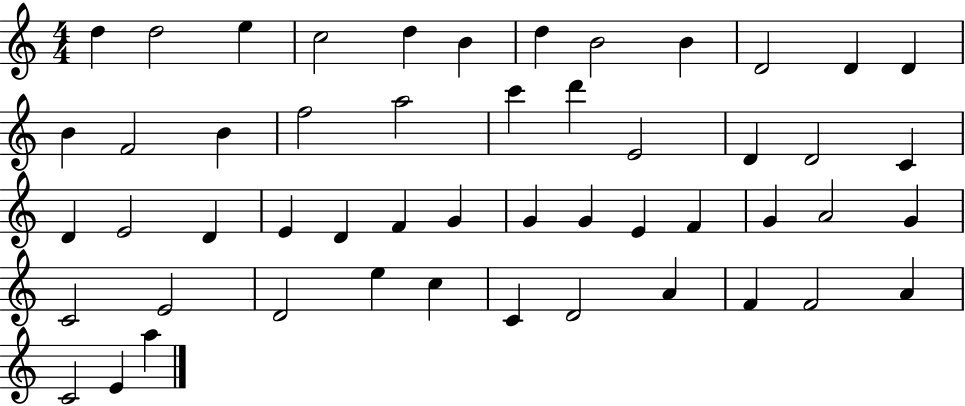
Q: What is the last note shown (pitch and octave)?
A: A5